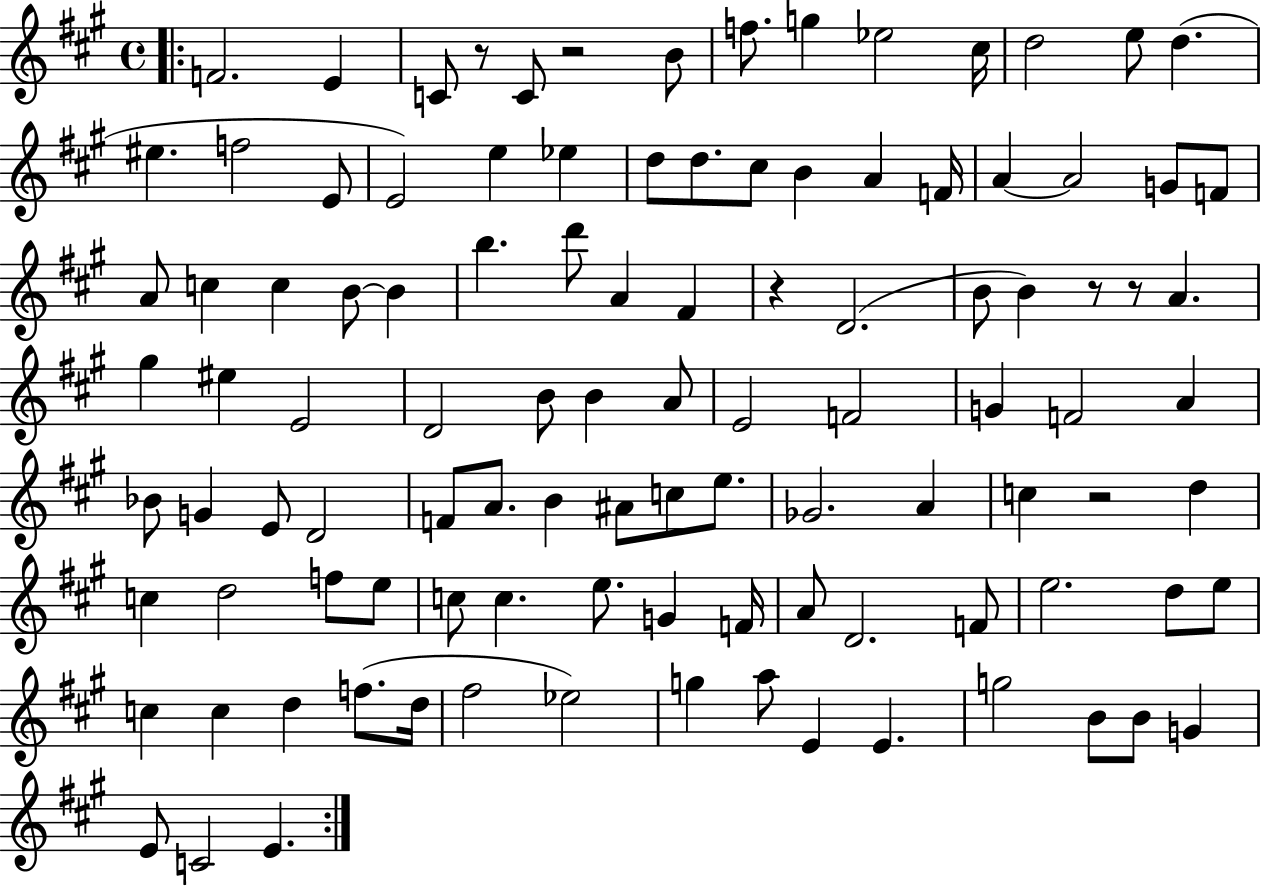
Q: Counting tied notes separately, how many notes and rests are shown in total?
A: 106